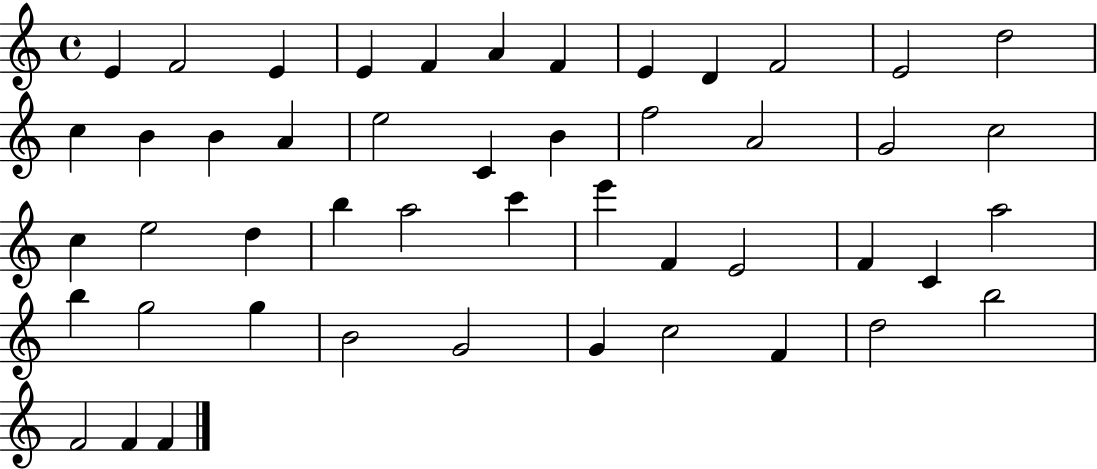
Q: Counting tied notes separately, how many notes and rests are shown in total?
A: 48